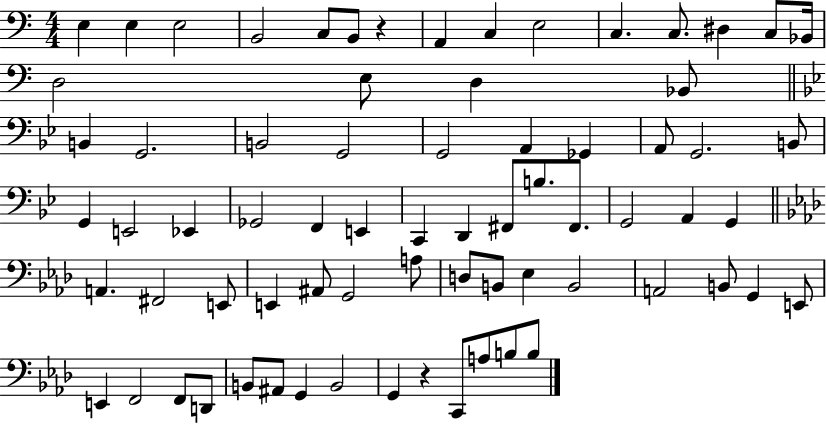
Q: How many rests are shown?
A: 2